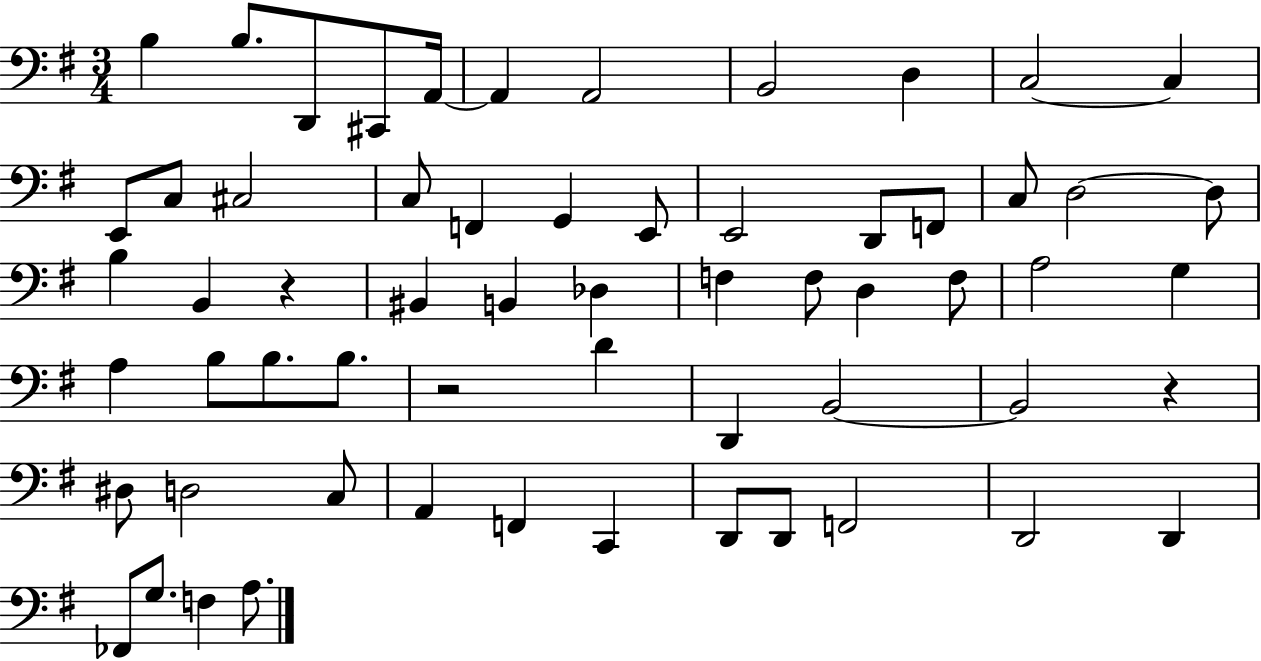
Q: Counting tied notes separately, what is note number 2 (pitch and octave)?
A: B3